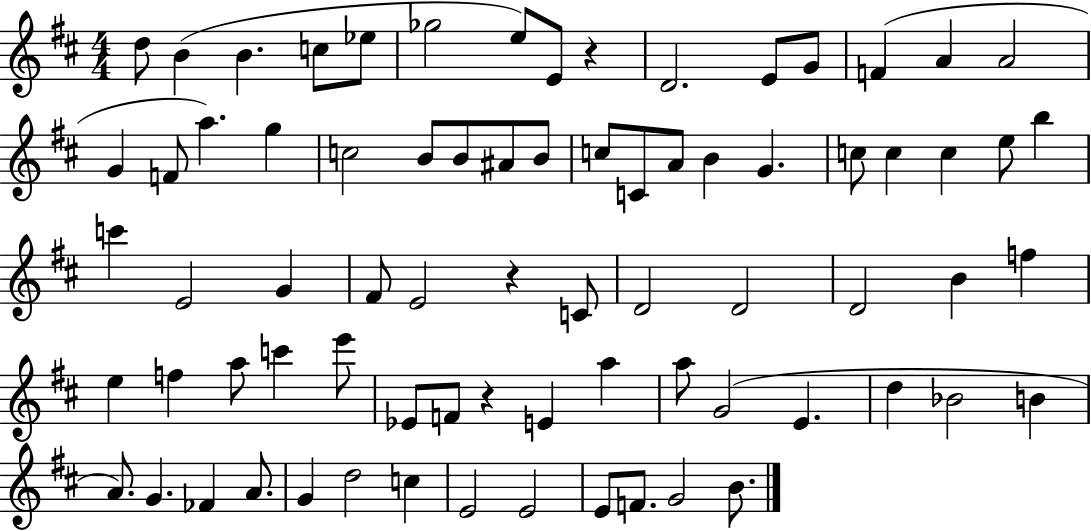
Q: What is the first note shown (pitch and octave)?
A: D5